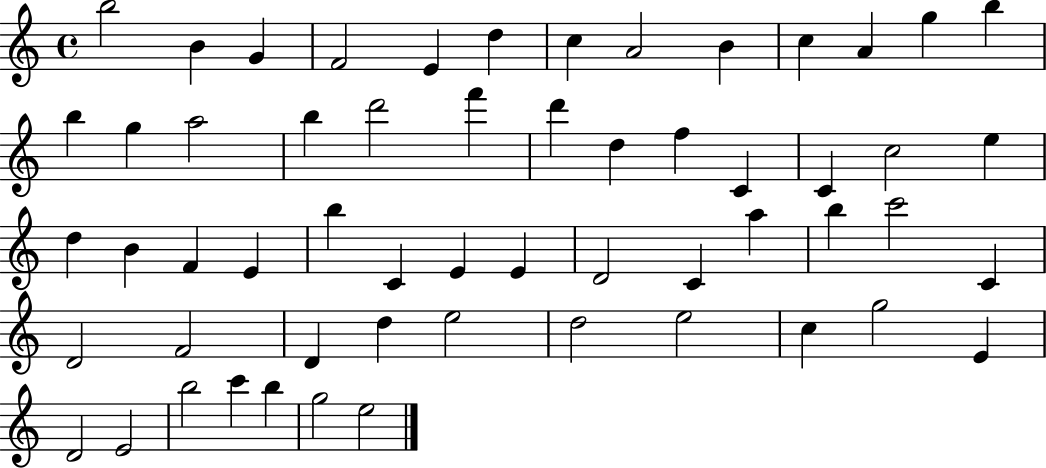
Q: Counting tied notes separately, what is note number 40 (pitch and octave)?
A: C4